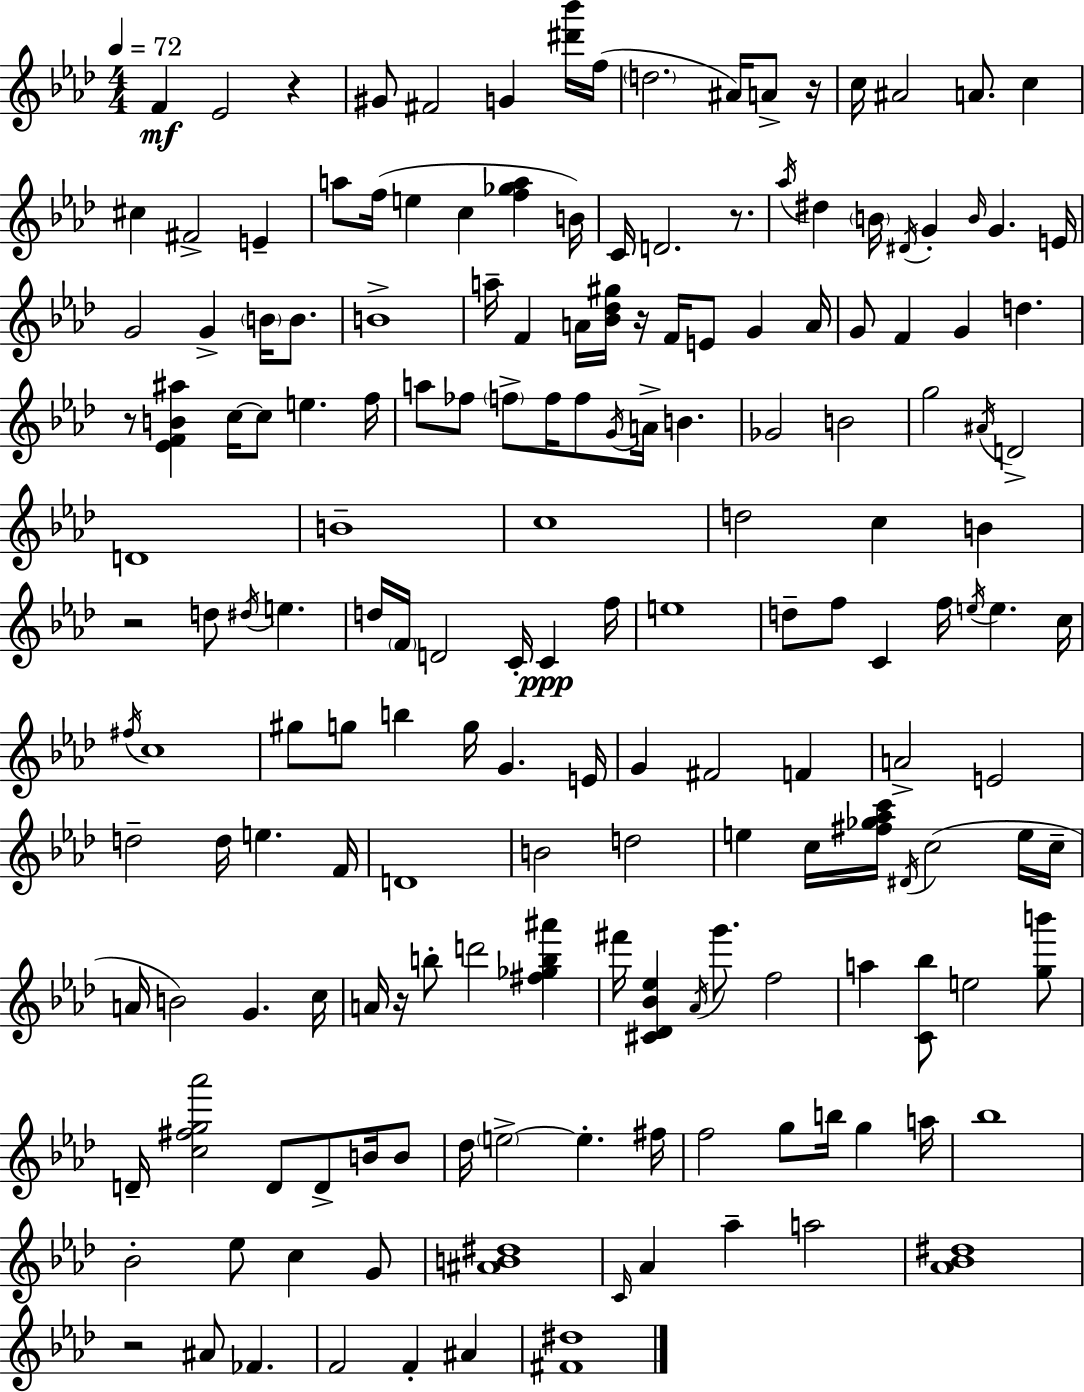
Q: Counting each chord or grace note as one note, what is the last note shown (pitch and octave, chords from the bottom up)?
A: [F#4,D#5]